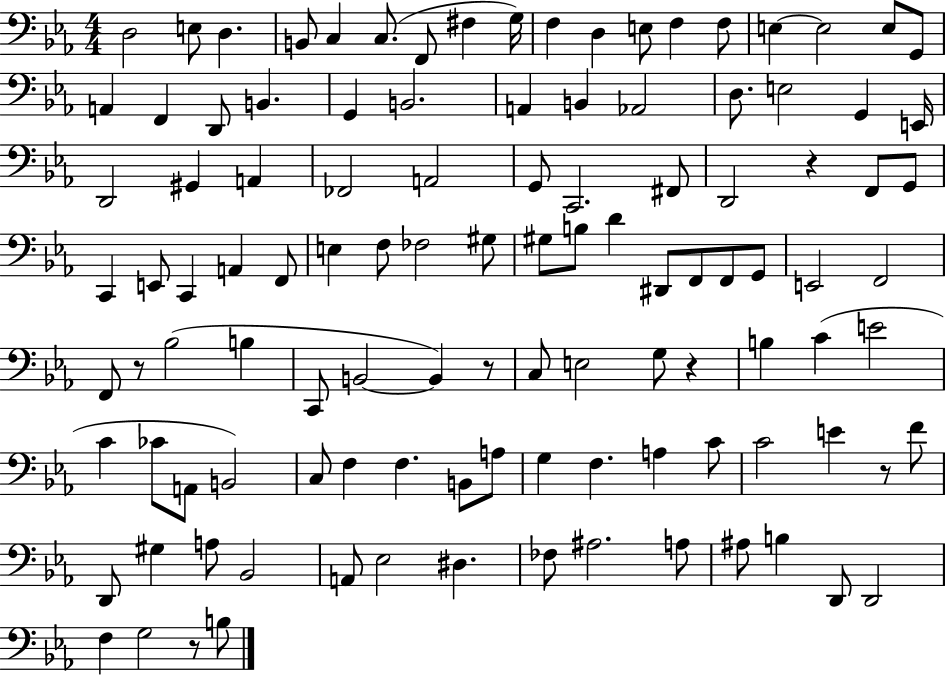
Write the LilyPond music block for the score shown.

{
  \clef bass
  \numericTimeSignature
  \time 4/4
  \key ees \major
  d2 e8 d4. | b,8 c4 c8.( f,8 fis4 g16) | f4 d4 e8 f4 f8 | e4~ e2 e8 g,8 | \break a,4 f,4 d,8 b,4. | g,4 b,2. | a,4 b,4 aes,2 | d8. e2 g,4 e,16 | \break d,2 gis,4 a,4 | fes,2 a,2 | g,8 c,2. fis,8 | d,2 r4 f,8 g,8 | \break c,4 e,8 c,4 a,4 f,8 | e4 f8 fes2 gis8 | gis8 b8 d'4 dis,8 f,8 f,8 g,8 | e,2 f,2 | \break f,8 r8 bes2( b4 | c,8 b,2~ b,4) r8 | c8 e2 g8 r4 | b4 c'4( e'2 | \break c'4 ces'8 a,8 b,2) | c8 f4 f4. b,8 a8 | g4 f4. a4 c'8 | c'2 e'4 r8 f'8 | \break d,8 gis4 a8 bes,2 | a,8 ees2 dis4. | fes8 ais2. a8 | ais8 b4 d,8 d,2 | \break f4 g2 r8 b8 | \bar "|."
}